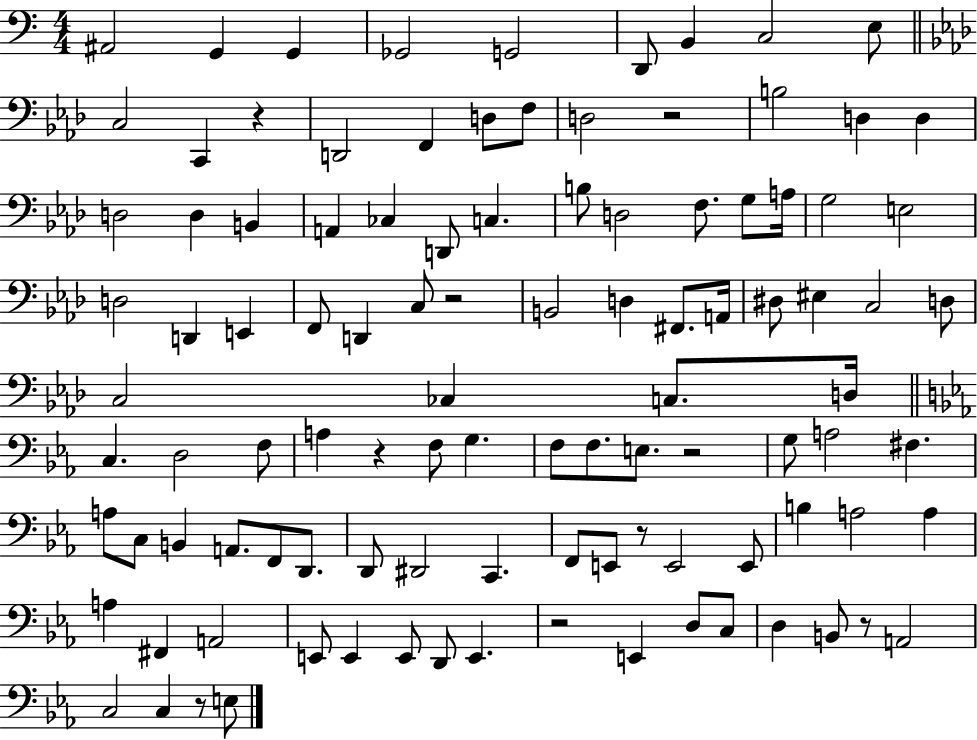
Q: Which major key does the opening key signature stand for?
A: C major